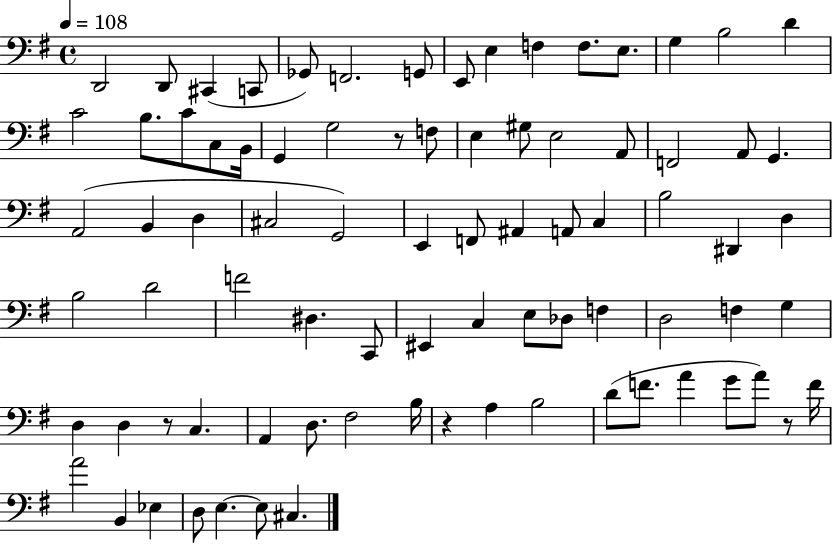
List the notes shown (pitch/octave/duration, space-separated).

D2/h D2/e C#2/q C2/e Gb2/e F2/h. G2/e E2/e E3/q F3/q F3/e. E3/e. G3/q B3/h D4/q C4/h B3/e. C4/e C3/e B2/s G2/q G3/h R/e F3/e E3/q G#3/e E3/h A2/e F2/h A2/e G2/q. A2/h B2/q D3/q C#3/h G2/h E2/q F2/e A#2/q A2/e C3/q B3/h D#2/q D3/q B3/h D4/h F4/h D#3/q. C2/e E#2/q C3/q E3/e Db3/e F3/q D3/h F3/q G3/q D3/q D3/q R/e C3/q. A2/q D3/e. F#3/h B3/s R/q A3/q B3/h D4/e F4/e. A4/q G4/e A4/e R/e F4/s A4/h B2/q Eb3/q D3/e E3/q. E3/e C#3/q.